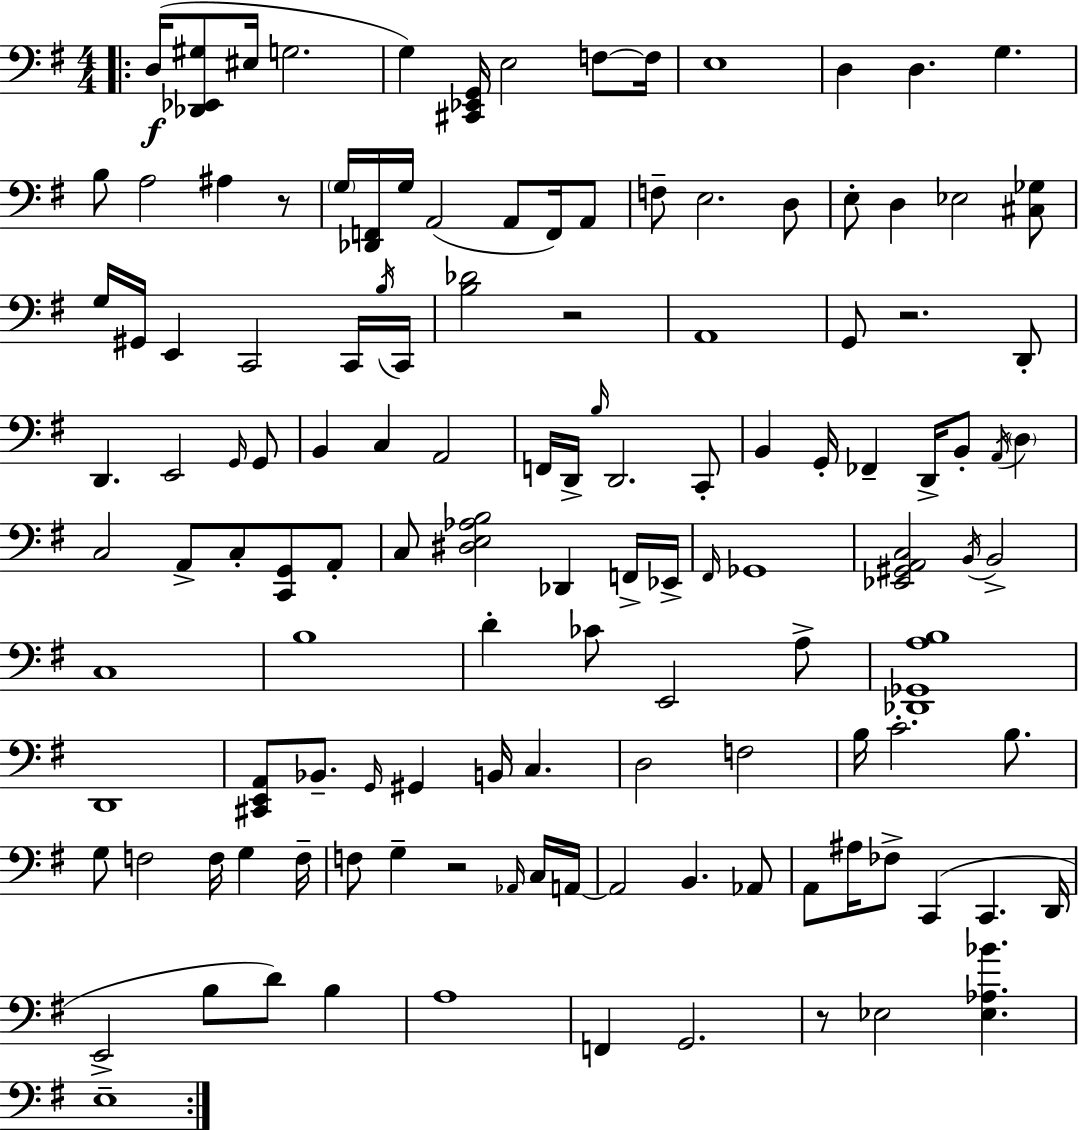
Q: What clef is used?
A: bass